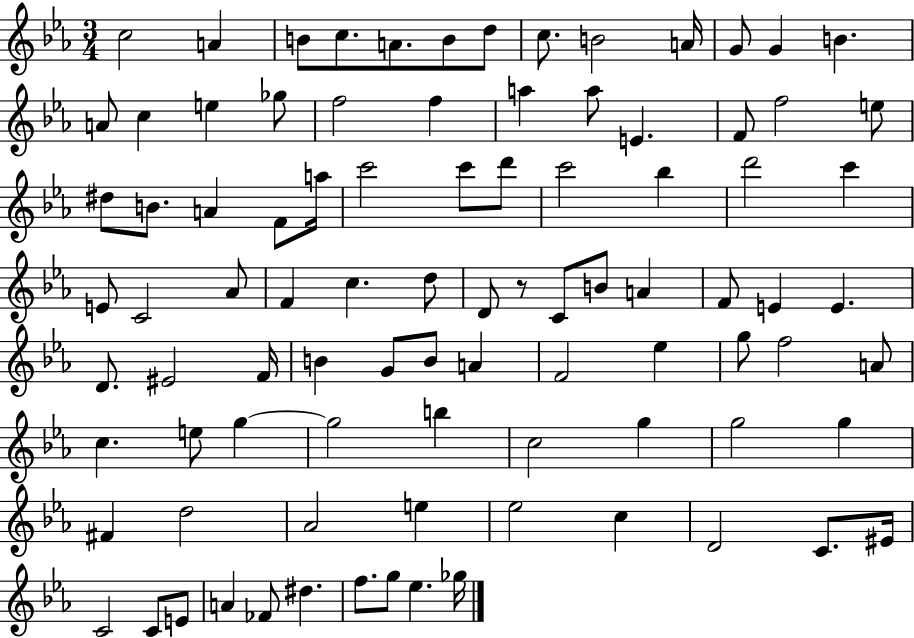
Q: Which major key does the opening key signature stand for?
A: Eb major